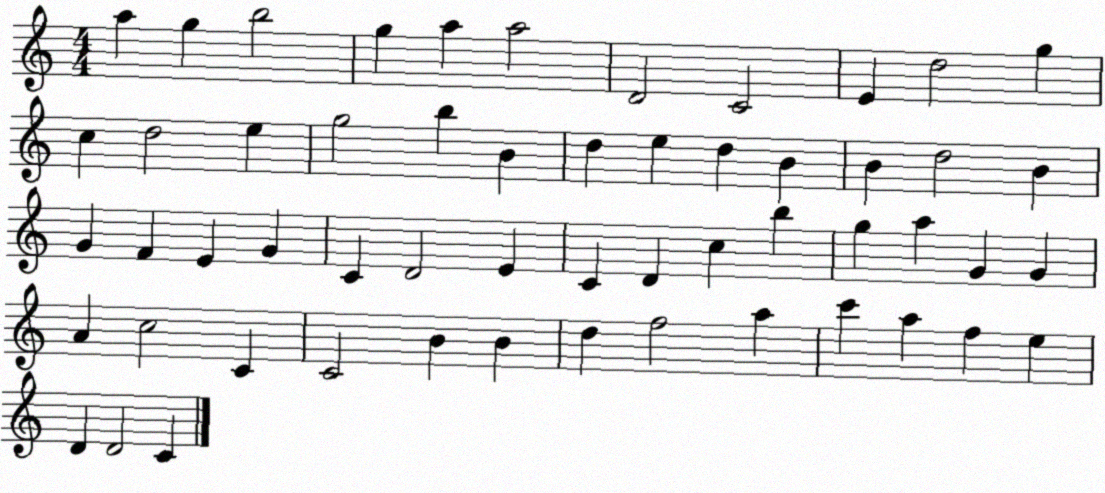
X:1
T:
M:4/4
L:1/8
K:C
a2 g2 b4 | g2 a2 a4 | D4 C4 | E2 d4 g2 |
c2 d4 e2 | g4 b2 B2 | d2 e2 d2 B2 | B2 d4 B2 |
G2 F2 E2 G2 | C2 D4 E2 | C2 D2 c2 b2 | g2 a2 G2 G2 |
A2 c4 C2 | C4 B2 B2 | d2 f4 a2 | c'2 a2 f2 e2 |
D2 D4 C2 |]